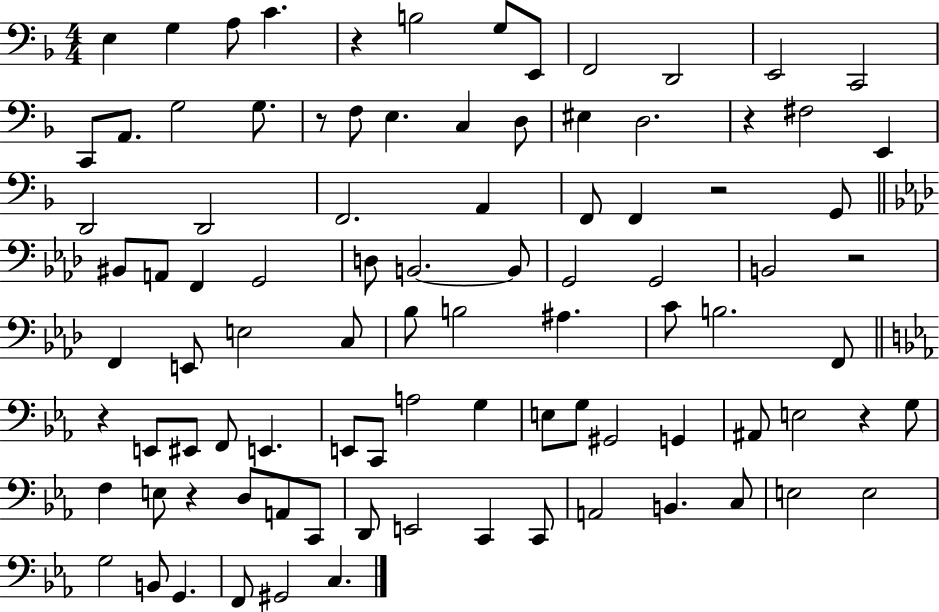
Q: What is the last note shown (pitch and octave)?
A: C3